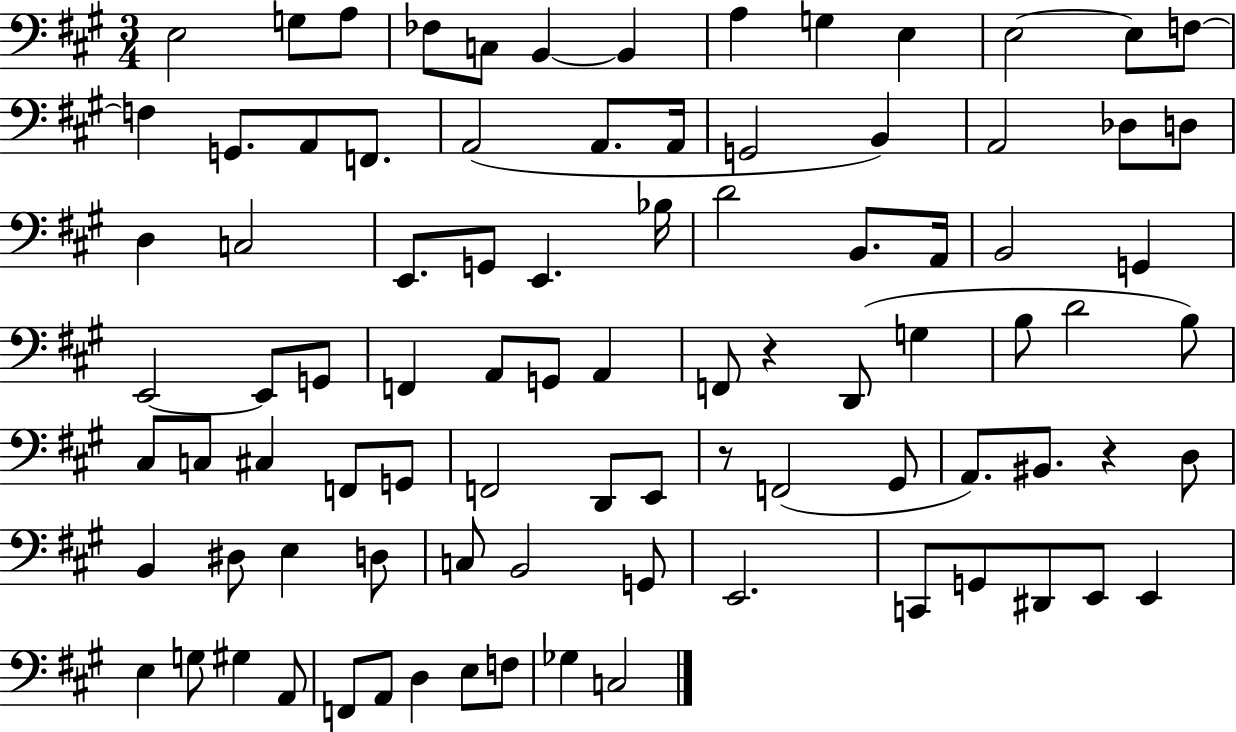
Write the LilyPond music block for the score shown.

{
  \clef bass
  \numericTimeSignature
  \time 3/4
  \key a \major
  e2 g8 a8 | fes8 c8 b,4~ b,4 | a4 g4 e4 | e2~ e8 f8~ | \break f4 g,8. a,8 f,8. | a,2( a,8. a,16 | g,2 b,4) | a,2 des8 d8 | \break d4 c2 | e,8. g,8 e,4. bes16 | d'2 b,8. a,16 | b,2 g,4 | \break e,2~ e,8 g,8 | f,4 a,8 g,8 a,4 | f,8 r4 d,8( g4 | b8 d'2 b8) | \break cis8 c8 cis4 f,8 g,8 | f,2 d,8 e,8 | r8 f,2( gis,8 | a,8.) bis,8. r4 d8 | \break b,4 dis8 e4 d8 | c8 b,2 g,8 | e,2. | c,8 g,8 dis,8 e,8 e,4 | \break e4 g8 gis4 a,8 | f,8 a,8 d4 e8 f8 | ges4 c2 | \bar "|."
}